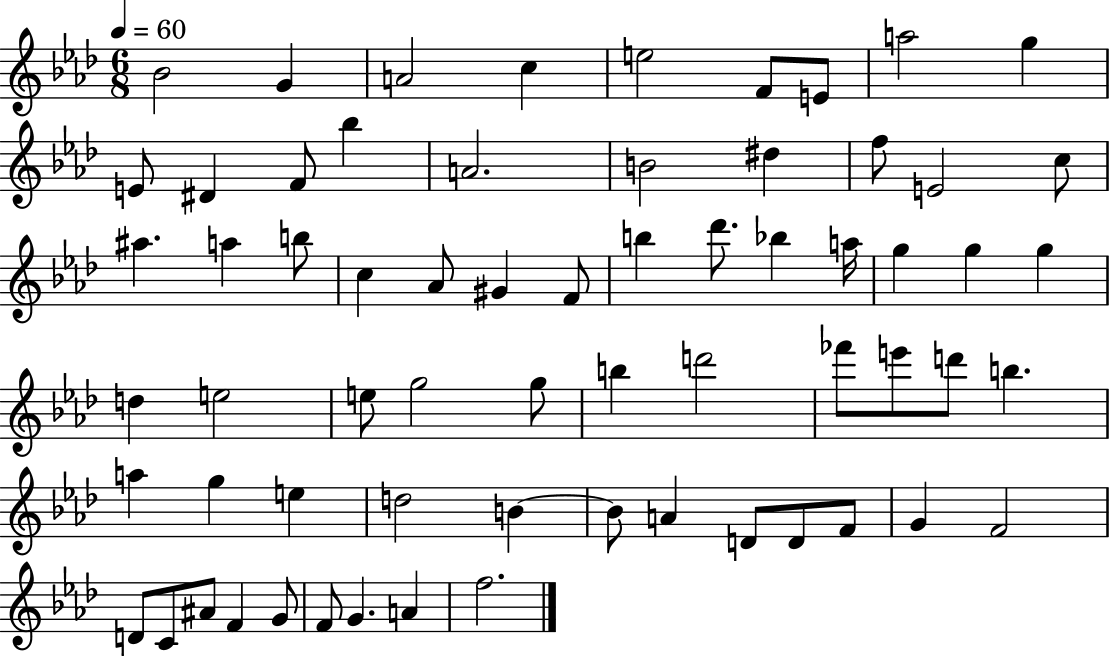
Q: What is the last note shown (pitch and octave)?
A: F5